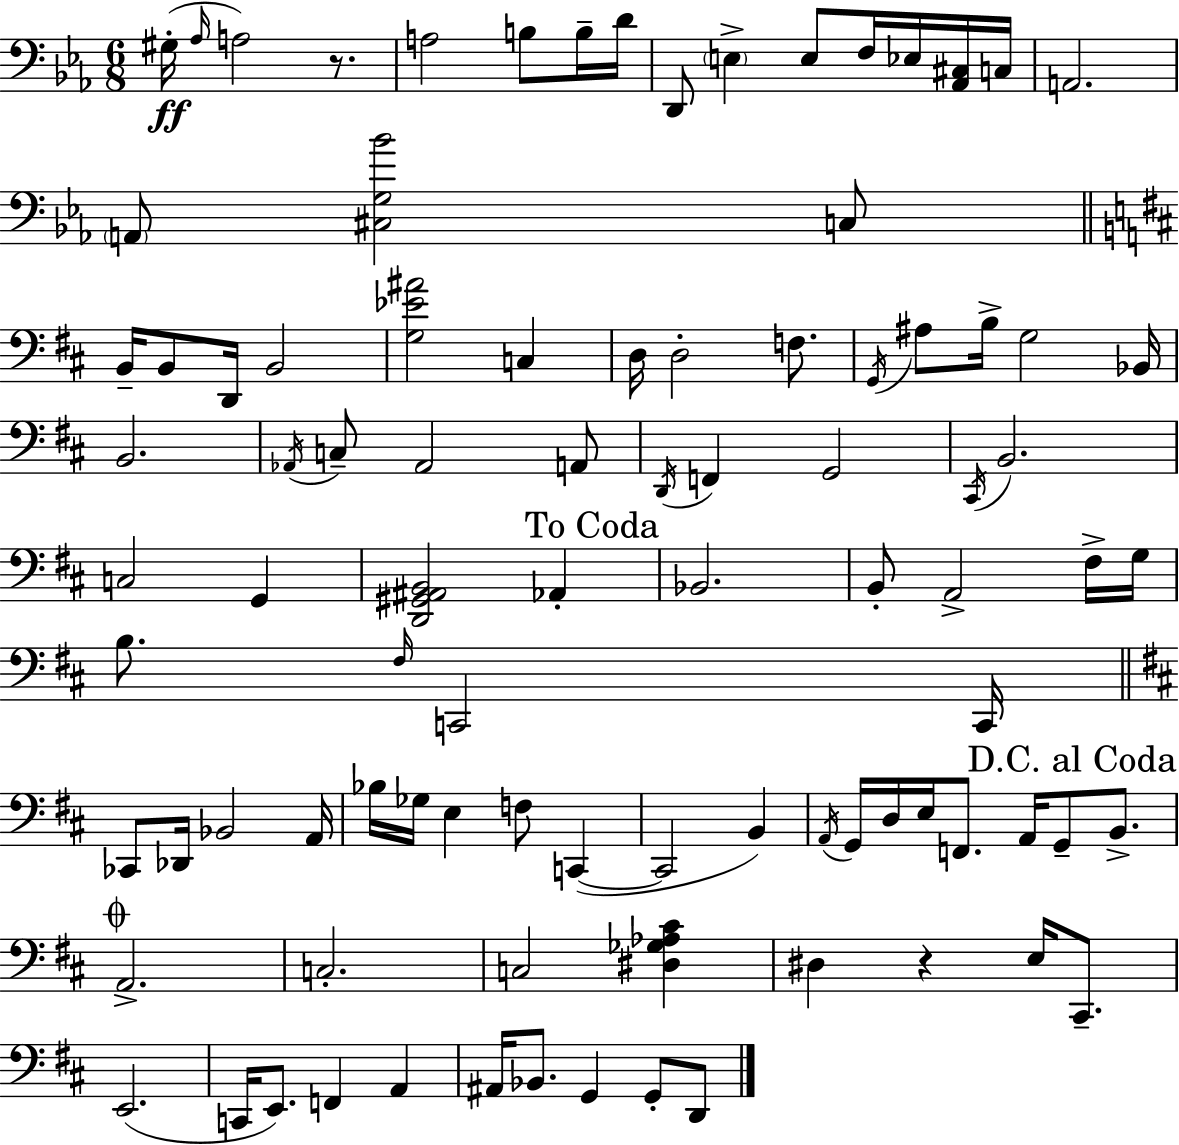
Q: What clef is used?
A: bass